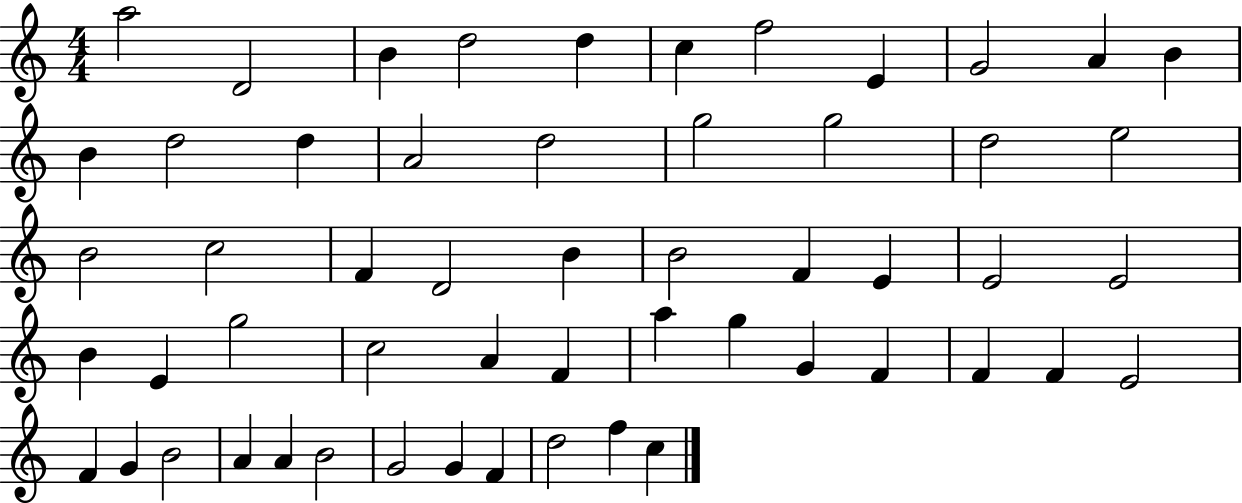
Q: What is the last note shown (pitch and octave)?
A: C5